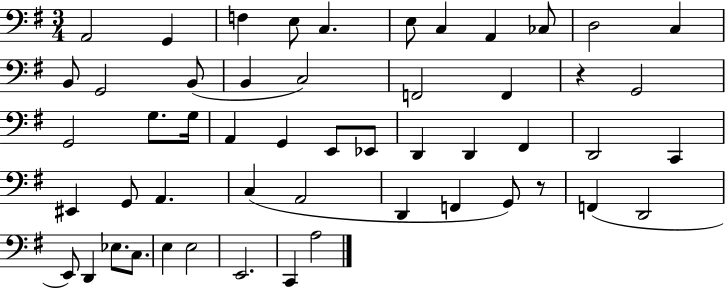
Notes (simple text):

A2/h G2/q F3/q E3/e C3/q. E3/e C3/q A2/q Cb3/e D3/h C3/q B2/e G2/h B2/e B2/q C3/h F2/h F2/q R/q G2/h G2/h G3/e. G3/s A2/q G2/q E2/e Eb2/e D2/q D2/q F#2/q D2/h C2/q E#2/q G2/e A2/q. C3/q A2/h D2/q F2/q G2/e R/e F2/q D2/h E2/e D2/q Eb3/e. C3/e. E3/q E3/h E2/h. C2/q A3/h